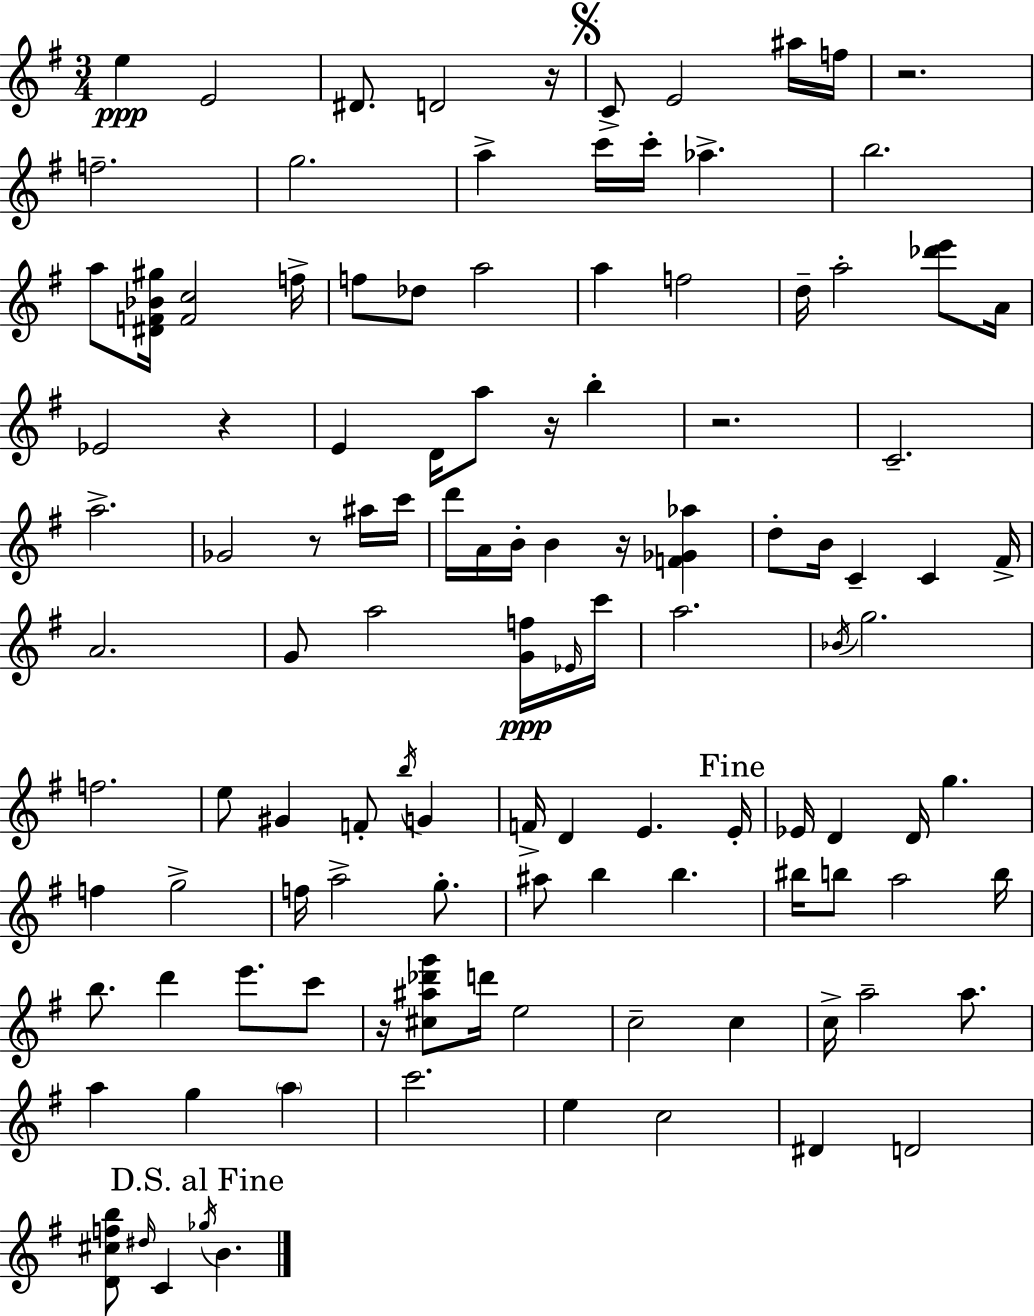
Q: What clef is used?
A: treble